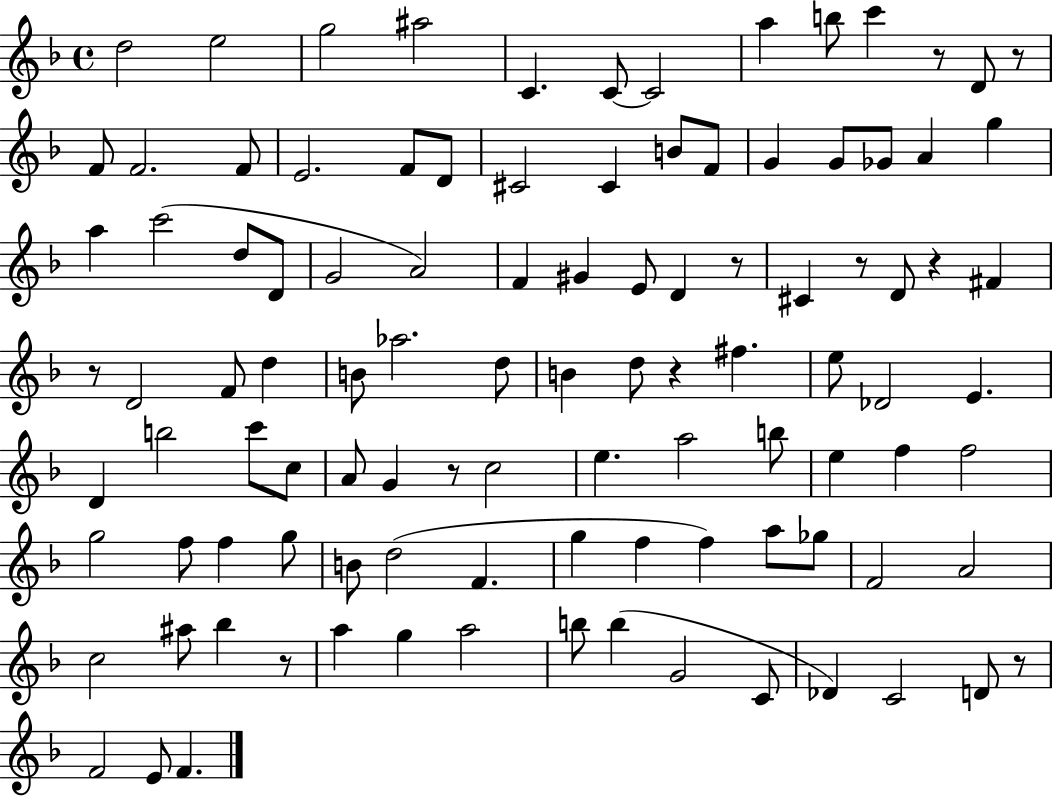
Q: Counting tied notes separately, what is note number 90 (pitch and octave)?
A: C4